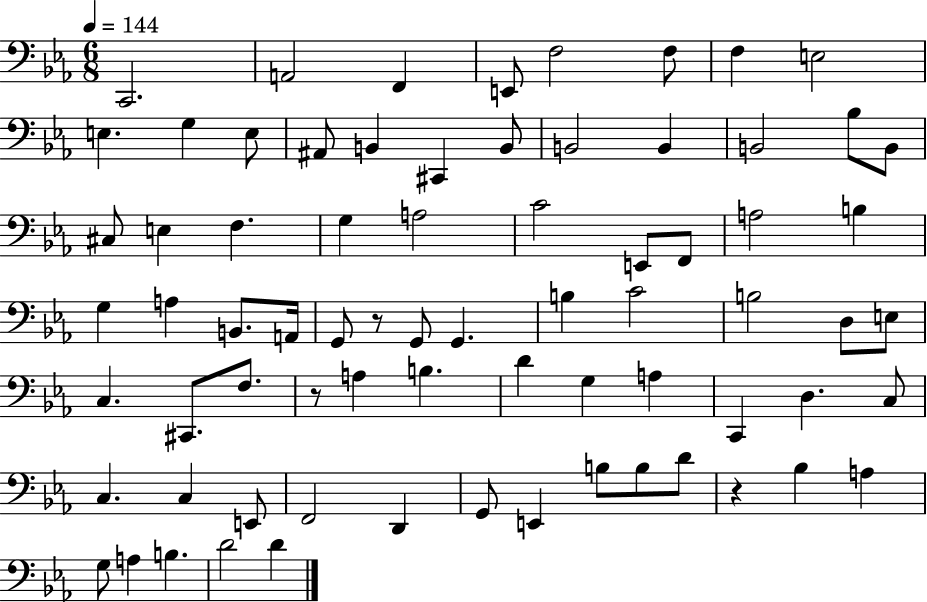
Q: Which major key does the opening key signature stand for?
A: Eb major